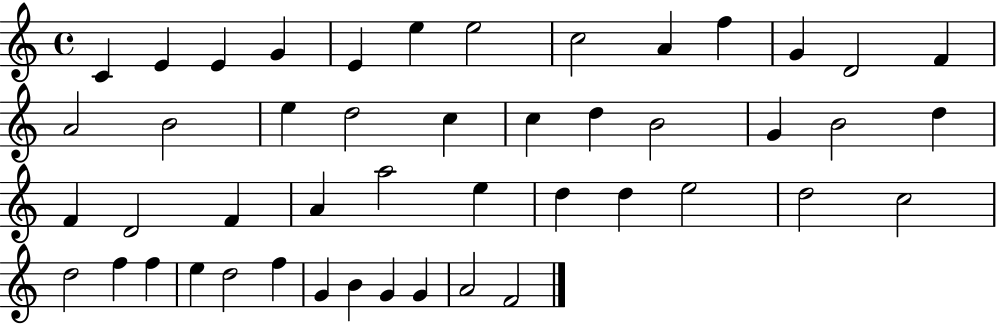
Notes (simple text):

C4/q E4/q E4/q G4/q E4/q E5/q E5/h C5/h A4/q F5/q G4/q D4/h F4/q A4/h B4/h E5/q D5/h C5/q C5/q D5/q B4/h G4/q B4/h D5/q F4/q D4/h F4/q A4/q A5/h E5/q D5/q D5/q E5/h D5/h C5/h D5/h F5/q F5/q E5/q D5/h F5/q G4/q B4/q G4/q G4/q A4/h F4/h